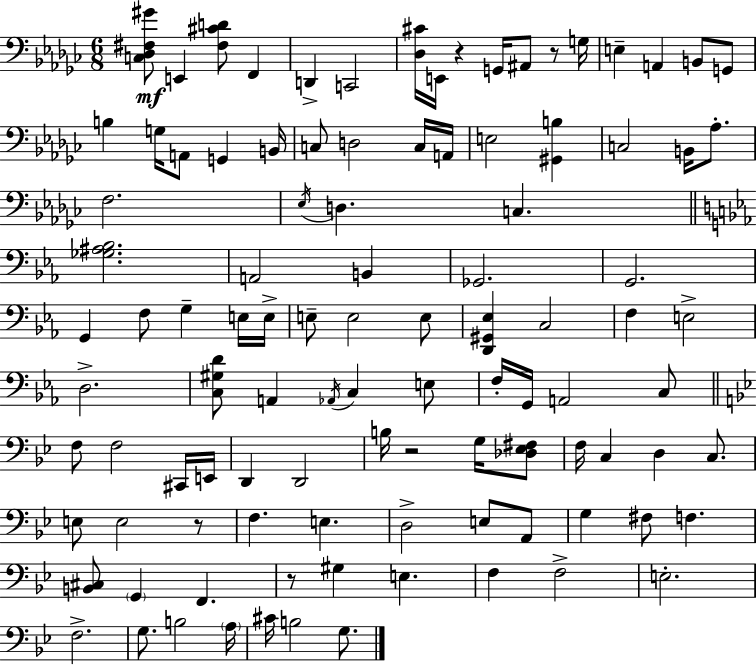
[C3,Db3,F#3,G#4]/e E2/q [F#3,C#4,D4]/e F2/q D2/q C2/h [Db3,C#4]/s E2/s R/q G2/s A#2/e R/e G3/s E3/q A2/q B2/e G2/e B3/q G3/s A2/e G2/q B2/s C3/e D3/h C3/s A2/s E3/h [G#2,B3]/q C3/h B2/s Ab3/e. F3/h. {Eb3/s} D3/q. C3/q. [Gb3,A#3,Bb3]/h. A2/h B2/q Gb2/h. G2/h. G2/q F3/e G3/q E3/s E3/s E3/e E3/h E3/e [D2,G#2,Eb3]/q C3/h F3/q E3/h D3/h. [C3,G#3,D4]/e A2/q {Ab2/s} C3/q E3/e F3/s G2/s A2/h C3/e F3/e F3/h C#2/s E2/s D2/q D2/h B3/s R/h G3/s [Db3,Eb3,F#3]/e F3/s C3/q D3/q C3/e. E3/e E3/h R/e F3/q. E3/q. D3/h E3/e A2/e G3/q F#3/e F3/q. [B2,C#3]/e G2/q F2/q. R/e G#3/q E3/q. F3/q F3/h E3/h. F3/h. G3/e. B3/h A3/s C#4/s B3/h G3/e.